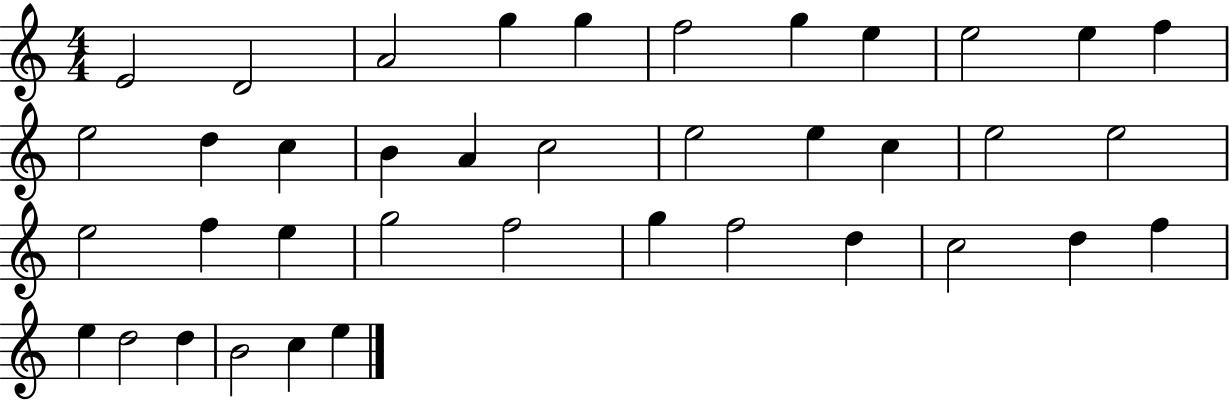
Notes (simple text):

E4/h D4/h A4/h G5/q G5/q F5/h G5/q E5/q E5/h E5/q F5/q E5/h D5/q C5/q B4/q A4/q C5/h E5/h E5/q C5/q E5/h E5/h E5/h F5/q E5/q G5/h F5/h G5/q F5/h D5/q C5/h D5/q F5/q E5/q D5/h D5/q B4/h C5/q E5/q